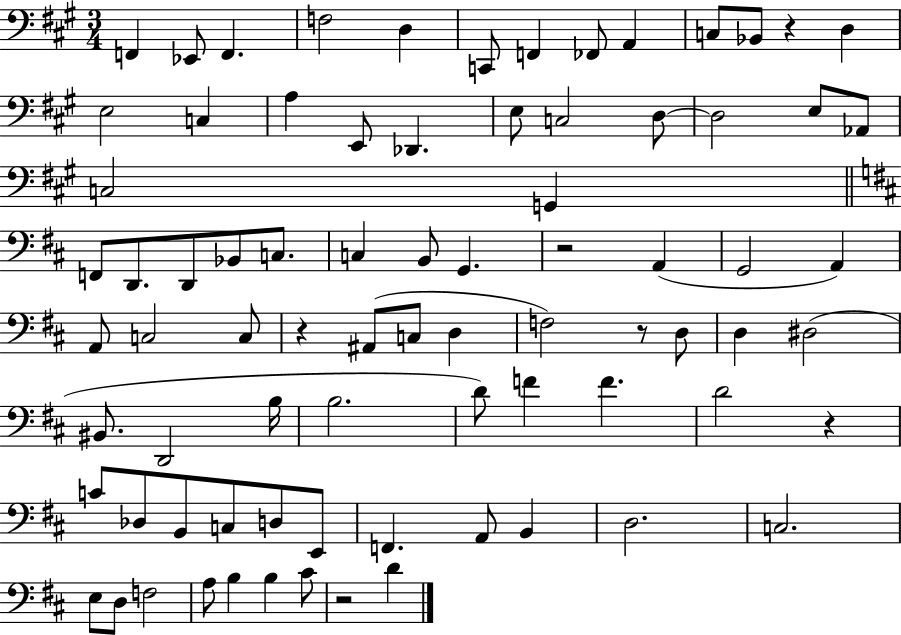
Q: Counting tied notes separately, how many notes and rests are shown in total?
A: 79